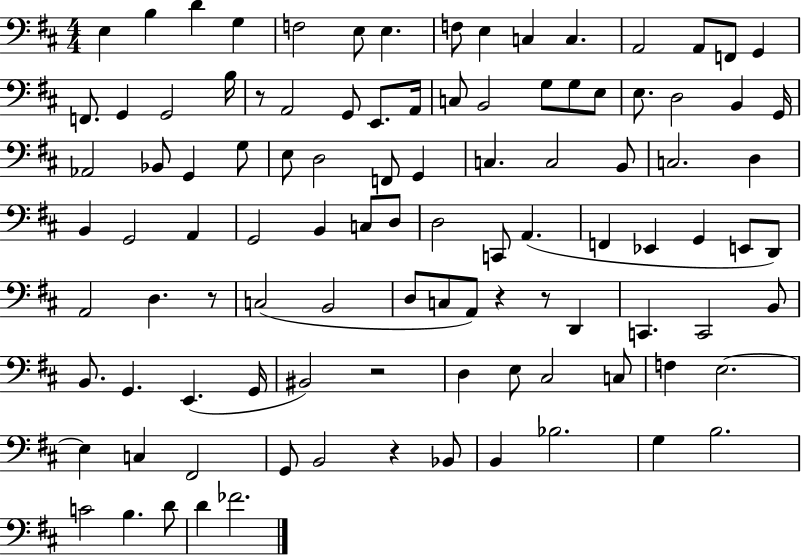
E3/q B3/q D4/q G3/q F3/h E3/e E3/q. F3/e E3/q C3/q C3/q. A2/h A2/e F2/e G2/q F2/e. G2/q G2/h B3/s R/e A2/h G2/e E2/e. A2/s C3/e B2/h G3/e G3/e E3/e E3/e. D3/h B2/q G2/s Ab2/h Bb2/e G2/q G3/e E3/e D3/h F2/e G2/q C3/q. C3/h B2/e C3/h. D3/q B2/q G2/h A2/q G2/h B2/q C3/e D3/e D3/h C2/e A2/q. F2/q Eb2/q G2/q E2/e D2/e A2/h D3/q. R/e C3/h B2/h D3/e C3/e A2/e R/q R/e D2/q C2/q. C2/h B2/e B2/e. G2/q. E2/q. G2/s B#2/h R/h D3/q E3/e C#3/h C3/e F3/q E3/h. E3/q C3/q F#2/h G2/e B2/h R/q Bb2/e B2/q Bb3/h. G3/q B3/h. C4/h B3/q. D4/e D4/q Fb4/h.